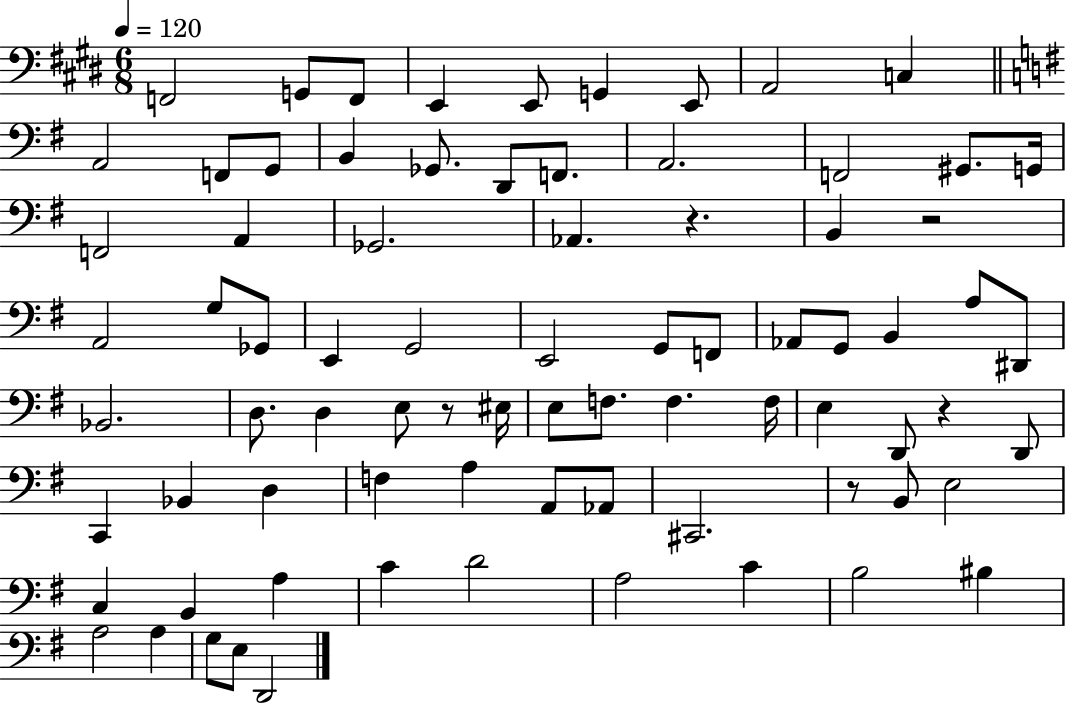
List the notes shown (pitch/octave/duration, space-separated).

F2/h G2/e F2/e E2/q E2/e G2/q E2/e A2/h C3/q A2/h F2/e G2/e B2/q Gb2/e. D2/e F2/e. A2/h. F2/h G#2/e. G2/s F2/h A2/q Gb2/h. Ab2/q. R/q. B2/q R/h A2/h G3/e Gb2/e E2/q G2/h E2/h G2/e F2/e Ab2/e G2/e B2/q A3/e D#2/e Bb2/h. D3/e. D3/q E3/e R/e E#3/s E3/e F3/e. F3/q. F3/s E3/q D2/e R/q D2/e C2/q Bb2/q D3/q F3/q A3/q A2/e Ab2/e C#2/h. R/e B2/e E3/h C3/q B2/q A3/q C4/q D4/h A3/h C4/q B3/h B#3/q A3/h A3/q G3/e E3/e D2/h